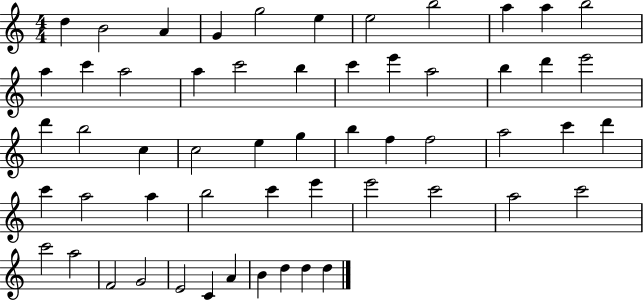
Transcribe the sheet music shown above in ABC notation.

X:1
T:
M:4/4
L:1/8
K:C
d2 B4 A2 | G2 g4 e2 | e4 b4 | a2 a2 b4 |
a2 c'2 a4 | a2 c'4 b2 | c'2 e'2 a4 | b2 d'2 e'4 |
d'2 b4 c2 | c4 e2 g2 | b2 f2 f4 | a4 c'2 d'2 |
c'2 a4 a2 | b4 c'2 e'2 | e'4 c'4 | a4 c'4 |
c'4 a4 | F4 G4 | E4 C2 A2 | B2 d2 d2 d2 |]